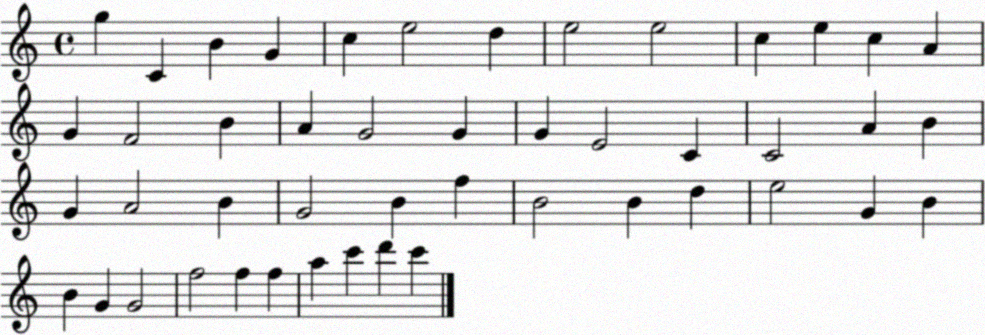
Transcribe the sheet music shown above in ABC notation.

X:1
T:
M:C
L:1/8
K:C
g2 C2 B2 G2 | c2 e4 d2 | e4 e4 | c2 e2 c2 A2 |
G2 F4 B2 | A2 G4 G2 | G2 E4 C2 | C4 A2 B2 |
G2 A4 B2 | G4 B2 f2 | B4 B2 d2 | e4 G2 B2 |
B2 G2 G4 | f4 f2 f2 | a2 c'2 d'2 c'2 |]